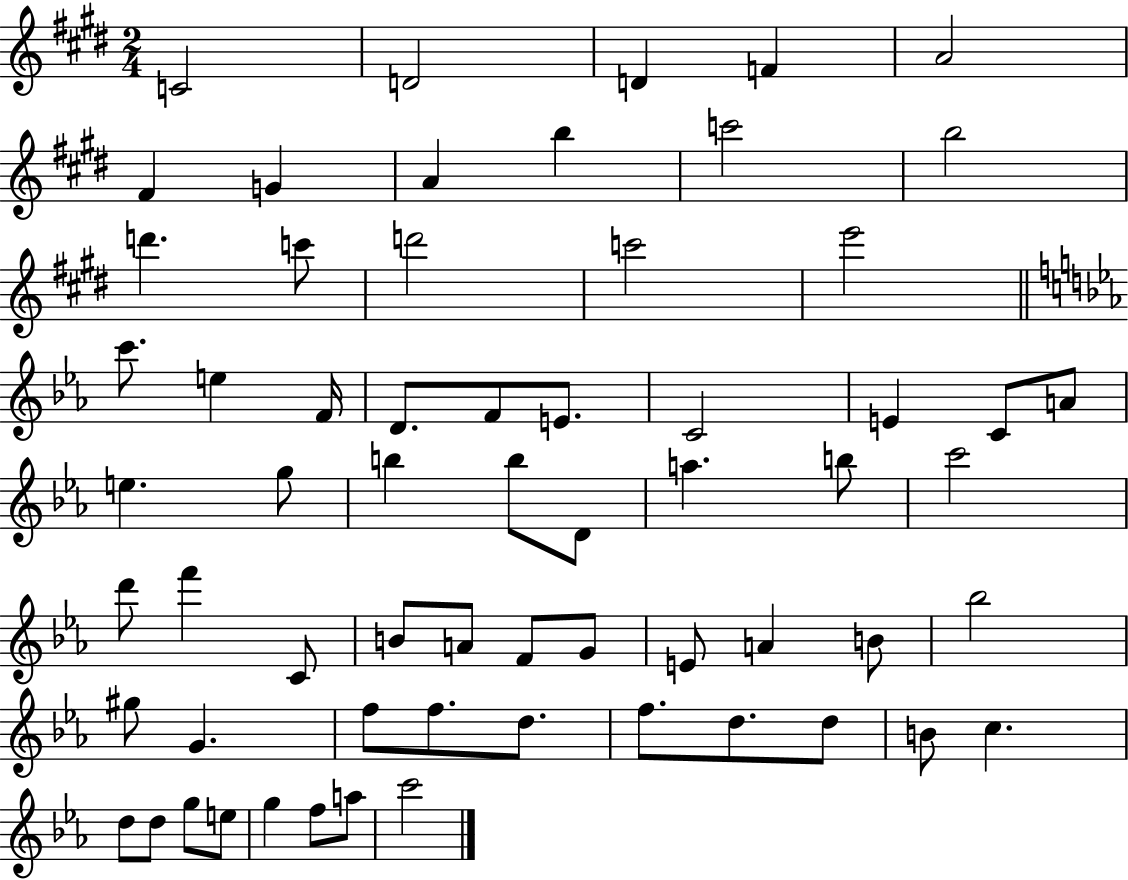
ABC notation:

X:1
T:
M:2/4
L:1/8
K:E
=C4 | =D4 | =D2 =F2 | A4 |
F2 =G2 | A2 b2 | =c'4 | b4 |
=d'3 =c' | =d'4 | =c'4 | e'4 ||
K:Cm
c'3/2 =e2 F/2 | D3/2 F =E3/2 | C4 | =E2 C =A |
=e3 g | =b2 =b D | =a3 =b | c'4 |
d' f'2 C | =B =A F G | =E =A2 =B | b4 |
^g =G3 | f f3/2 d3/2 | f3/2 d3/2 d | =B c3 |
d d g =e | g2 f =a | c'4 |]